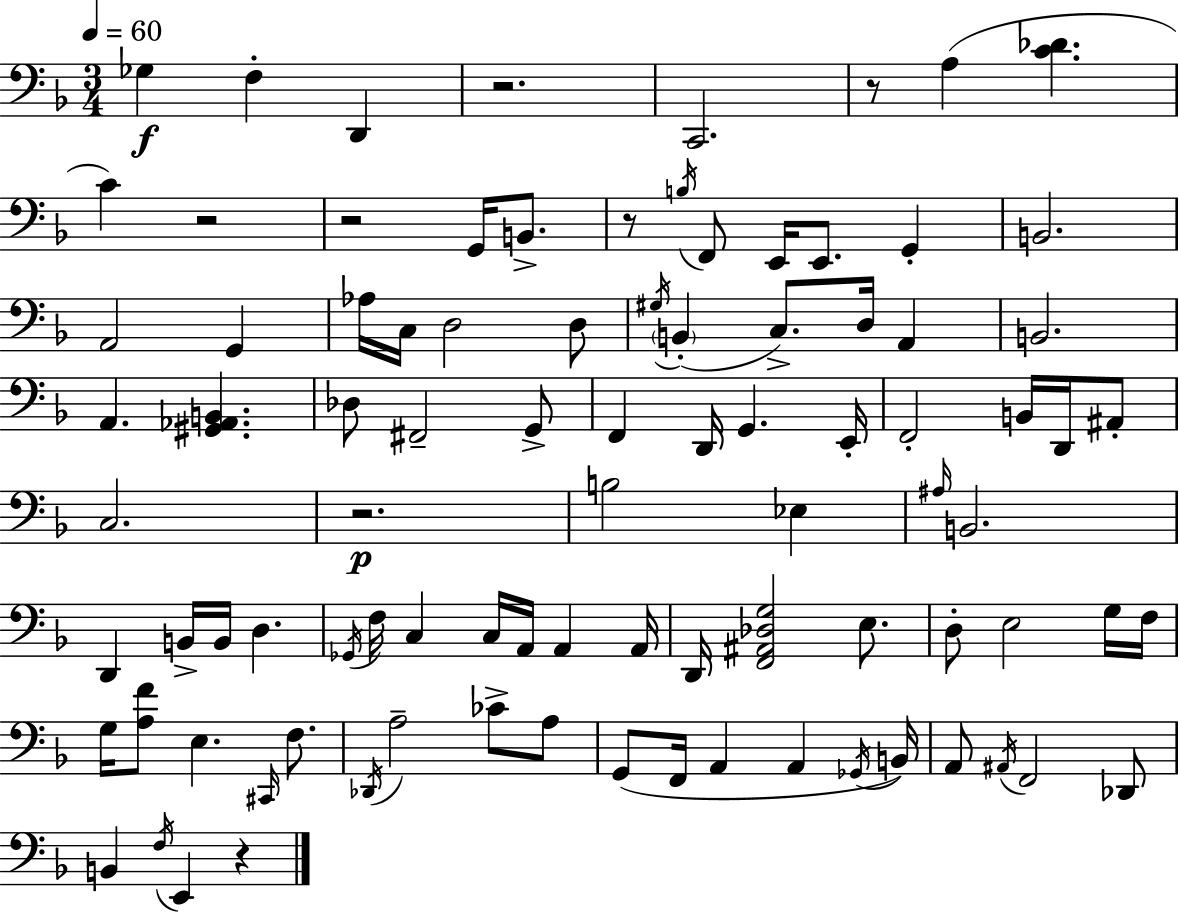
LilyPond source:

{
  \clef bass
  \numericTimeSignature
  \time 3/4
  \key d \minor
  \tempo 4 = 60
  ges4\f f4-. d,4 | r2. | c,2. | r8 a4( <c' des'>4. | \break c'4) r2 | r2 g,16 b,8.-> | r8 \acciaccatura { b16 } f,8 e,16 e,8. g,4-. | b,2. | \break a,2 g,4 | aes16 c16 d2 d8 | \acciaccatura { gis16 }( \parenthesize b,4-. c8.->) d16 a,4 | b,2. | \break a,4. <gis, aes, b,>4. | des8 fis,2-- g,8-> | f,4 d,16 g,4. e,16-. | f,2-. b,16 d,16 ais,8-. | \break c2. | r2.\p | b2 ees4 | \grace { ais16 } b,2. | \break d,4 b,16-> b,16 d4. | \acciaccatura { ges,16 } f16 c4 c16 a,16 a,4 a,16 | d,16 <f, ais, des g>2 e8. | d8-. e2 g16 f16 | \break g16 <a f'>8 e4. \grace { cis,16 } f8. | \acciaccatura { des,16 } a2-- ces'8-> a8 | g,8( f,16 a,4 a,4 \acciaccatura { ges,16 } b,16) | a,8 \acciaccatura { ais,16 } f,2 des,8 | \break b,4 \acciaccatura { f16 } e,4 r4 | \bar "|."
}